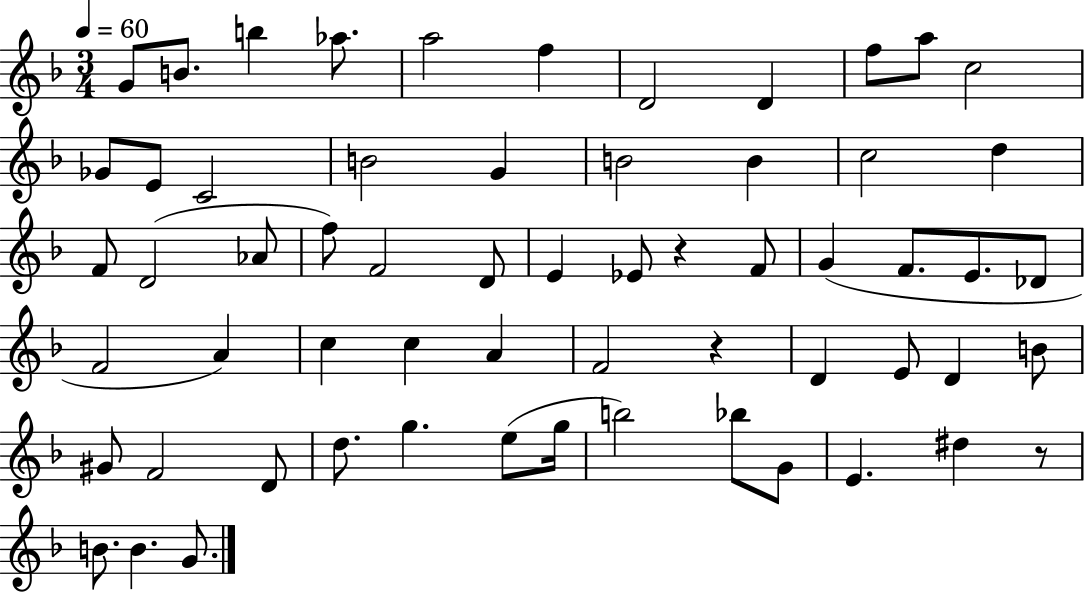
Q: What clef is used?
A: treble